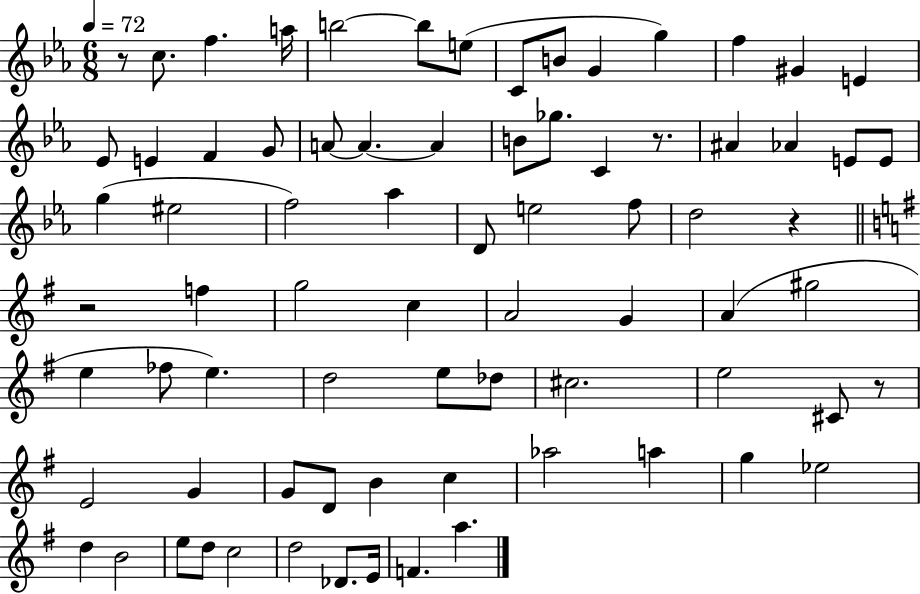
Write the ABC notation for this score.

X:1
T:
M:6/8
L:1/8
Q:1/4=72
K:Eb
z c3/2 f3 =a/2 | =b4- =b (=e | C =B G2 g2) | f2 ^G2 =E2 |
E =E2 F2 G | =A- =A3- =A2 | =B _g3/2 C2 z3/2 | ^A2 _A2 =E =E |
(g2 ^e4 | f4) a2 | D =e4 f | d4 z2 ||
K:Em
z4 =f2 | g4 c2 | A4 G2 | (A2 ^g4 |
e2 _f e3) | d4 e _d | ^c6 | e4 ^C z |
E4 G2 | G D B2 c2 | _a4 =a2 | g2 _e4 |
d2 B4 | e d c4 | d4 _D3/2 E/2 | =F3 a3 |]